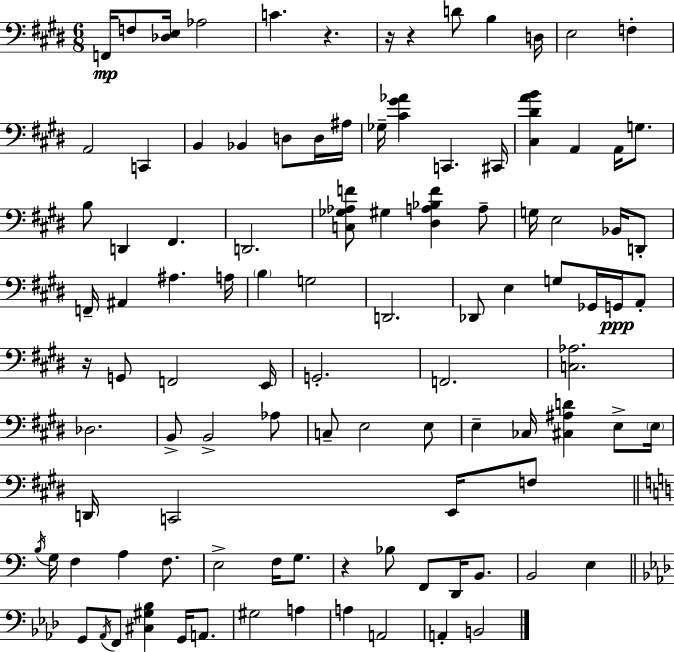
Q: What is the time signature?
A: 6/8